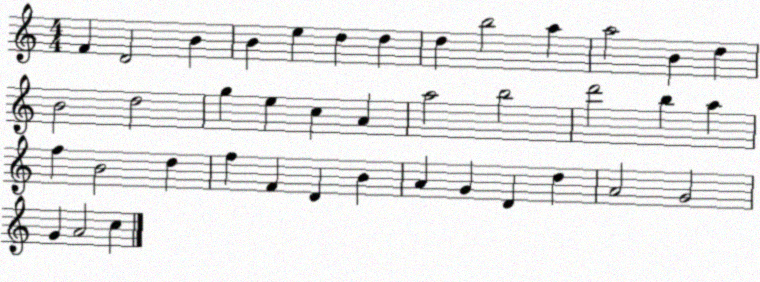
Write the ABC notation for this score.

X:1
T:
M:4/4
L:1/8
K:C
F2 D4 B2 | B2 e2 d2 d2 | d2 b4 a2 | a4 B2 d2 |
B4 d4 | g2 e2 c2 A2 | a4 b4 | d'4 b2 a2 |
f2 B4 d2 | f2 F2 D2 B2 | A2 G2 D2 d2 | A4 G4 |
G2 A4 c2 |]